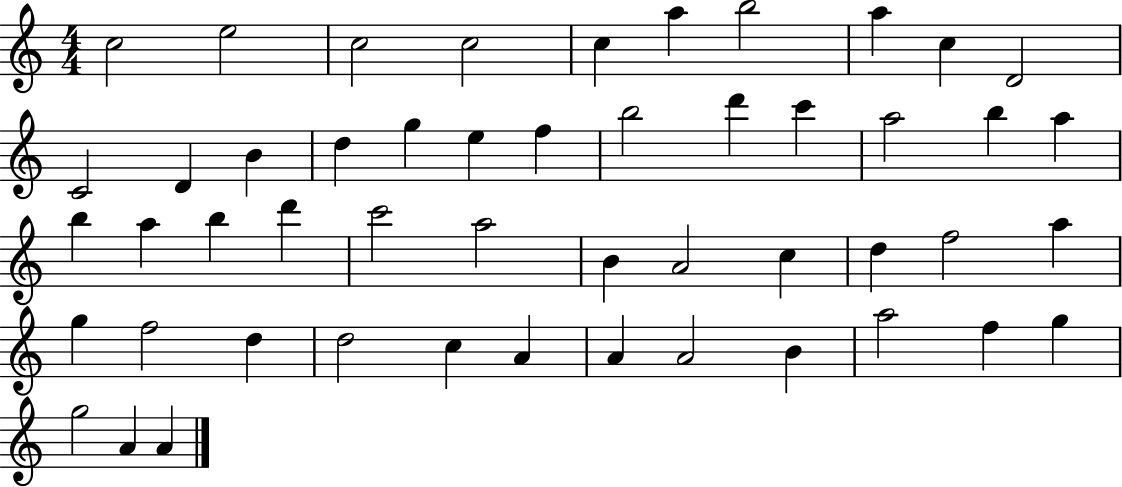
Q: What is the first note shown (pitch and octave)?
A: C5